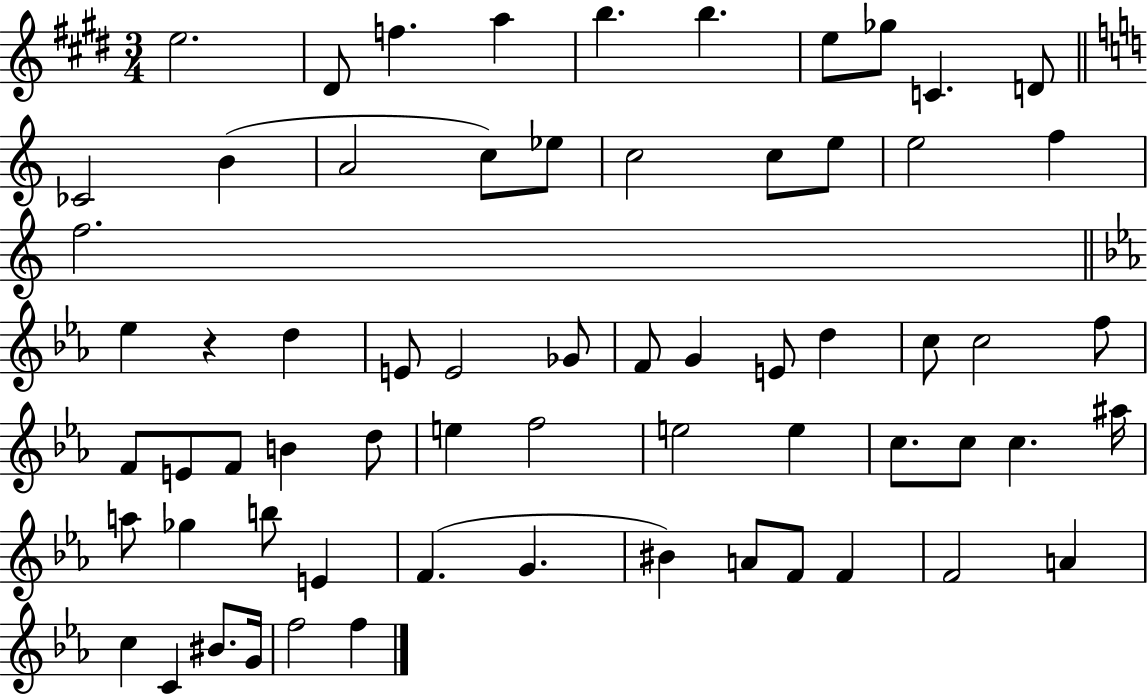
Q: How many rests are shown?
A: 1